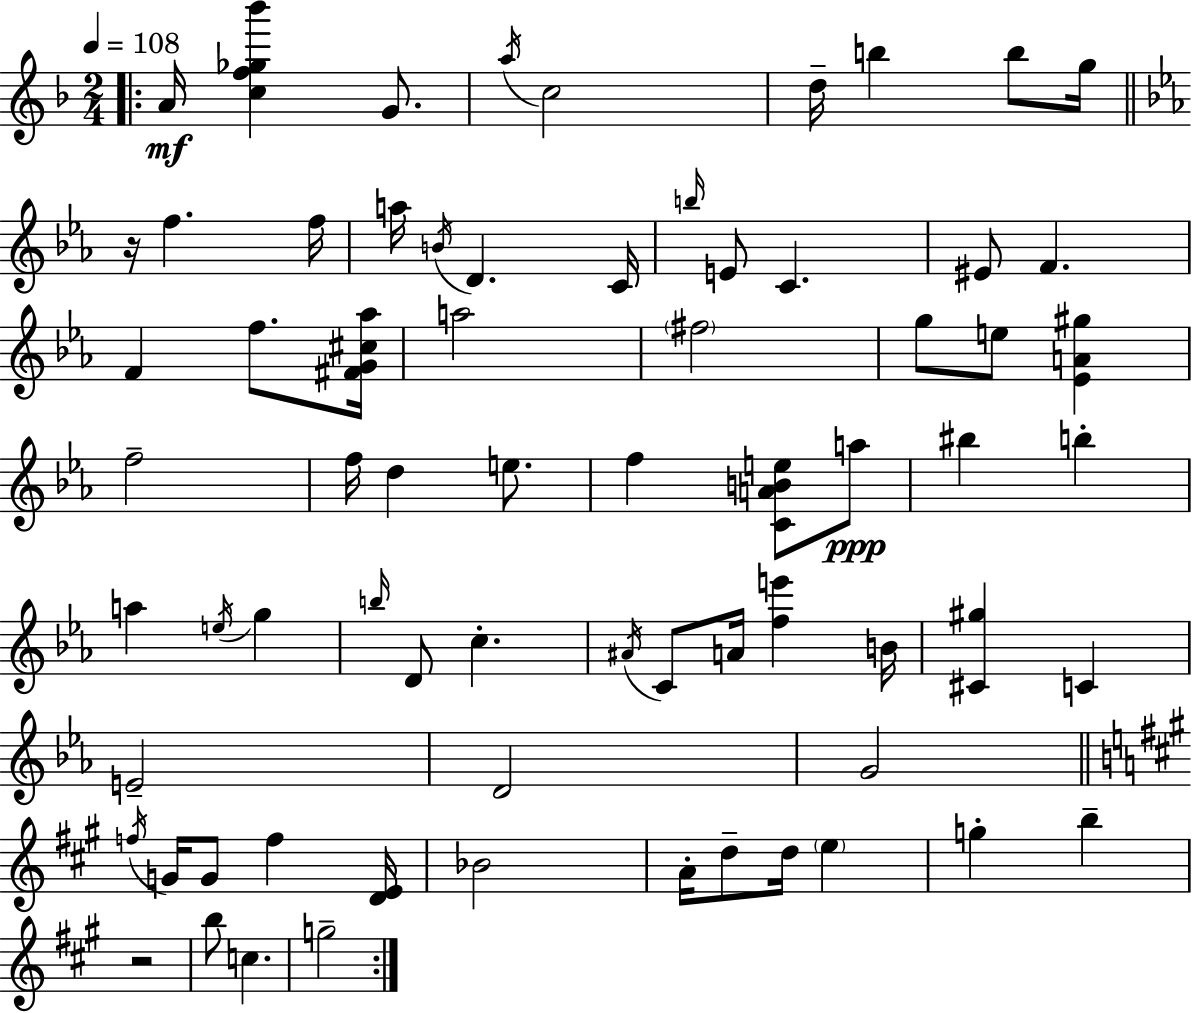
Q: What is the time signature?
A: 2/4